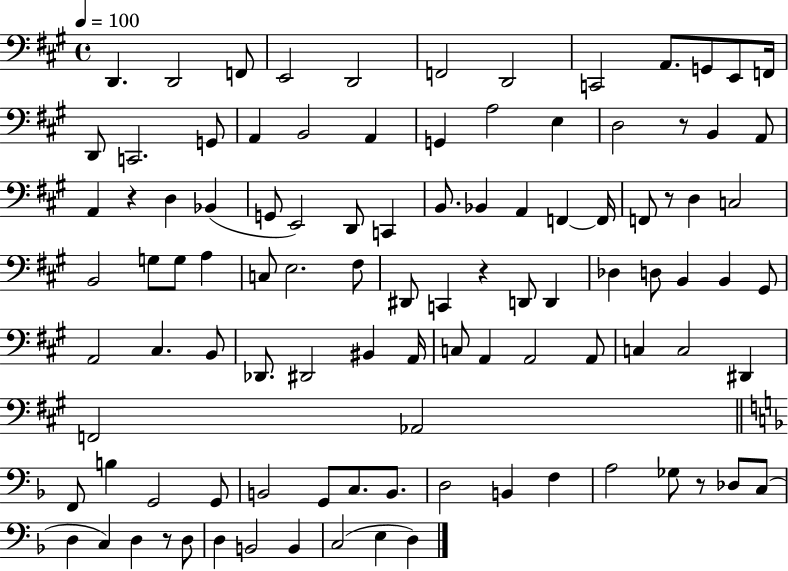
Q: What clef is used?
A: bass